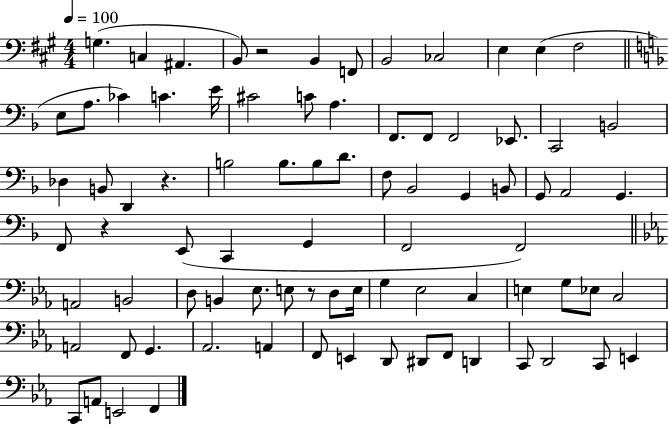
{
  \clef bass
  \numericTimeSignature
  \time 4/4
  \key a \major
  \tempo 4 = 100
  g4.( c4 ais,4. | b,8) r2 b,4 f,8 | b,2 ces2 | e4 e4( fis2 | \break \bar "||" \break \key d \minor e8 a8. ces'4) c'4. e'16 | cis'2 c'8 a4. | f,8. f,8 f,2 ees,8. | c,2 b,2 | \break des4 b,8 d,4 r4. | b2 b8. b8 d'8. | f8 bes,2 g,4 b,8 | g,8 a,2 g,4. | \break f,8 r4 e,8( c,4 g,4 | f,2 f,2) | \bar "||" \break \key ees \major a,2 b,2 | d8 b,4 ees8. e8 r8 d8 e16 | g4 ees2 c4 | e4 g8 ees8 c2 | \break a,2 f,8 g,4. | aes,2. a,4 | f,8 e,4 d,8 dis,8 f,8 d,4 | c,8 d,2 c,8 e,4 | \break c,8 a,8 e,2 f,4 | \bar "|."
}